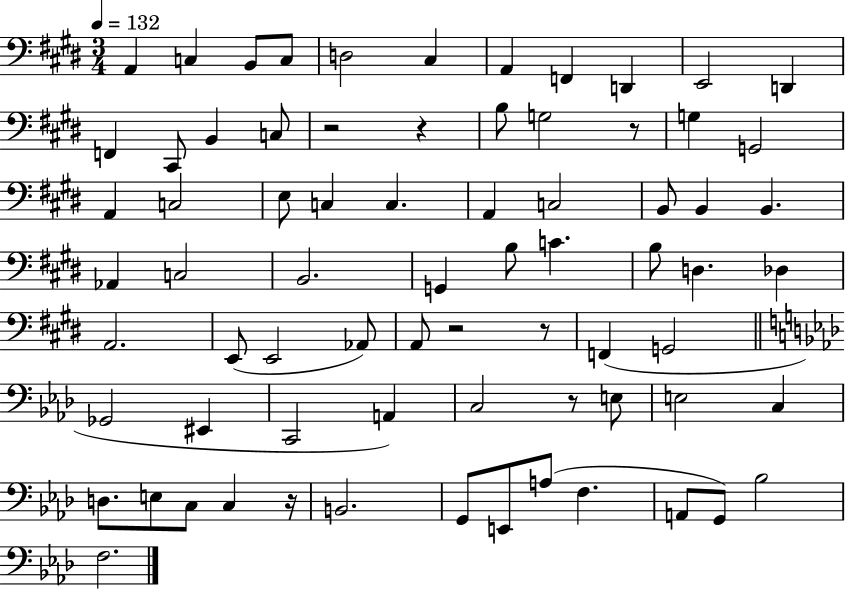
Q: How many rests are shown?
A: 7